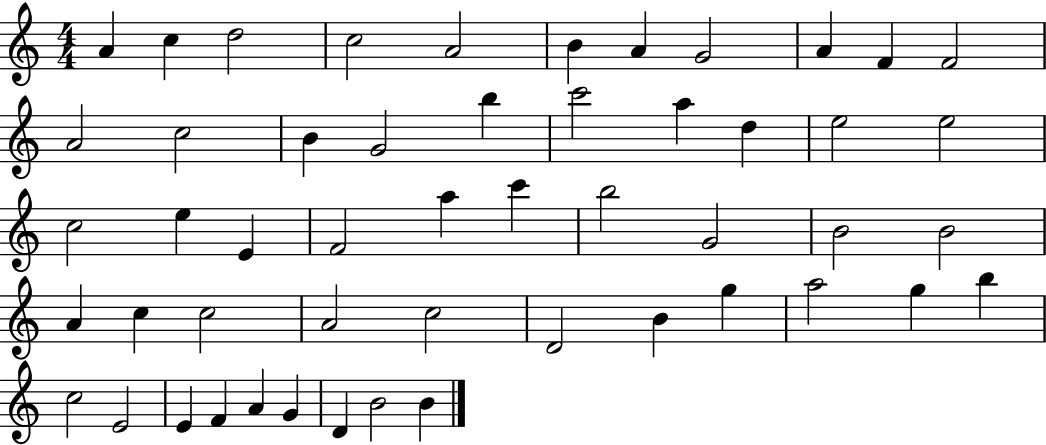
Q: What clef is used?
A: treble